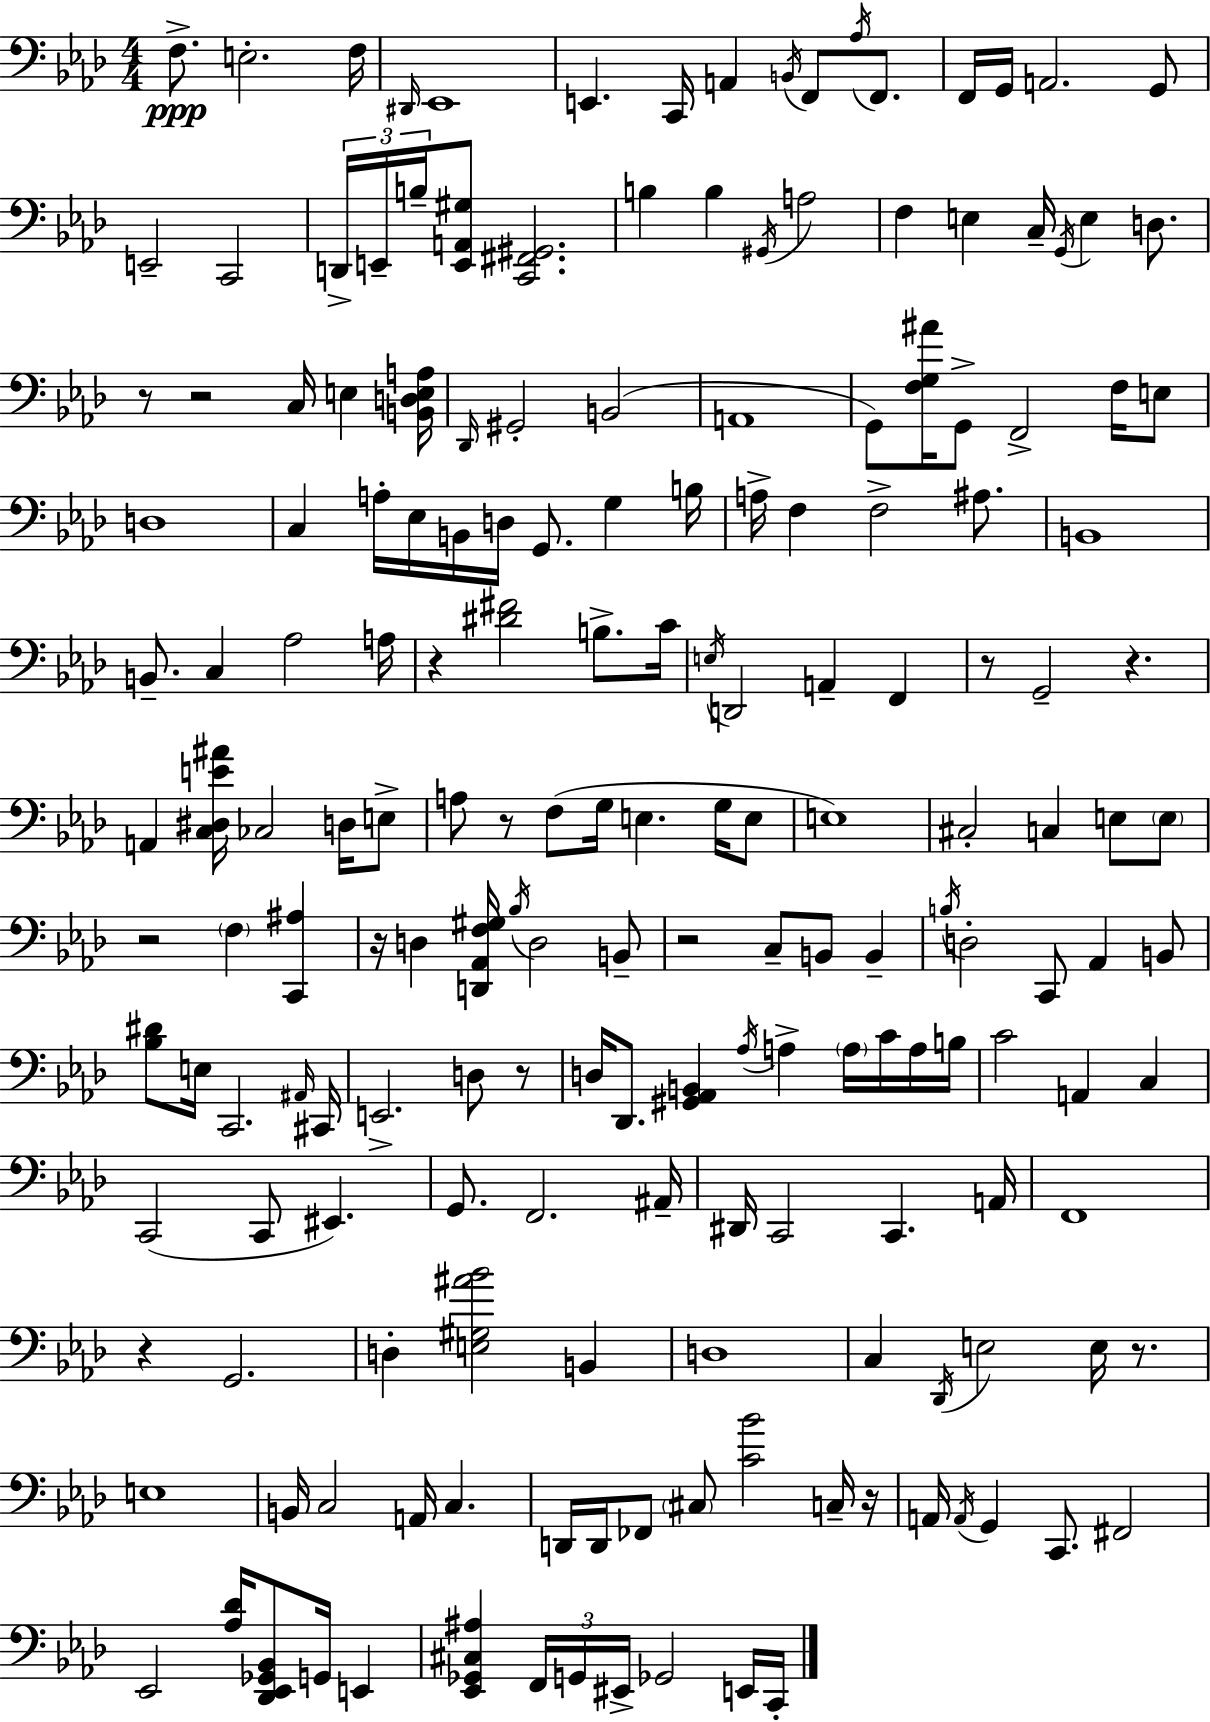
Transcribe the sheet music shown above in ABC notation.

X:1
T:
M:4/4
L:1/8
K:Ab clef=bass
!ppp!!accent!F,3/2 .=E,6 F,/2 | {^D,,/2} E,,8 | =E,,3 C,,/2 =A,,2 {/=B,,/2} F,, {/_A,/2} F,,3/2 | F,,/2 G,,/2 =A,,6 G,, |
!tenuto!=E,,4 C,,4 | (3!accent!=D,,/2 !tenuto!=E,,/2 !tenuto!=B,/2 [=E,,=A,,^G,] [C,,^F,,^G,,]6 | =B,2 =B,2 {/^G,,/2} =A,4 | F,2 =E,2 !tenuto!C,/2 {/G,,/2} =E,2 =D,3/2 |
z z4 C,/2 =E,2 [=B,,=D,=E,=A,]/2 | {D,,/2} .^G,,4 (=B,,4 | =A,,8 | G,,) [F,G,^A]/2 !accent!G,, !accent!F,,4 F,/2 =E, |
=D,8 | C,2 .=A,/2 E,/2 =B,,/2 =D,/2 G,,3/2 G,2 =B,/2 | !accent!=A,/2 F,2 !accent!F,4 ^A,3/2 | =B,,8 |
!tenuto!=B,,3/2 C,2 A,4 =A,/2 | z2 [^D^F]4 !accent!=B,3/2 C/2 | {/=E,/2} =D,,4 !tenuto!=A,,2 F,,2 | z !tenuto!G,,4 z3 |
=A,,2 [C,^D,=E^A]/2 _C,4 =D,/2 !accent!=E, | =A, z (F, G,/2 =E,3 G,/2 =E, | =E,8) | .^C,4 =C,2 =E, =E, |
z4 F,2 [C,,^A,]2 | z/2 =D,2 [=D,,A,,F,^G,]/2 {/B,/2} =D,4 !tenuto!=B,, | z4 !tenuto!C, =B,, !tenuto!=B,,2 | {/=B,/2} .=D,4 C,, A,,2 =B,, |
[B,^D] =E,/2 C,,6 {^A,,/2} ^C,,/2 | !accent!=E,,6 =D, z | =D,/2 _D,,3/2 [^G,,A,,=B,,]2 {/A,/2} !accent!=A,2 =A,/2 C/2 =A,/2 =B,/2 | C4 =A,,2 C,2 |
(C,,4 C,, ^E,,3) | G,,3/2 F,,6 !tenuto!^A,,/2 | ^D,,/2 C,,4 C,,3 =A,,/2 | F,,8 |
z2 G,,6 | .=D,2 [=E,^G,^AB]4 =B,,2 | =D,8 | C,2 {/D,,/2} =E,4 =E,/2 z3/2 |
=E,8 | =B,,/2 C,4 =A,,/2 C,3 | =D,,/2 =D,,/2 _F,, ^C, [=CB]4 !tenuto!=C,/2 z/2 | =A,,/2 {/=A,,/2} G,,2 C,,3/2 ^F,,4 |
E,,4 [A,D]/2 [D,,E,,_G,,B,,] =G,,/2 =E,,2 | [E,,_G,,^C,^A,]2 (3F,,/2 =G,,/2 !accent!^E,,/2 _G,,4 =E,,/2 .=C,,/2 |]